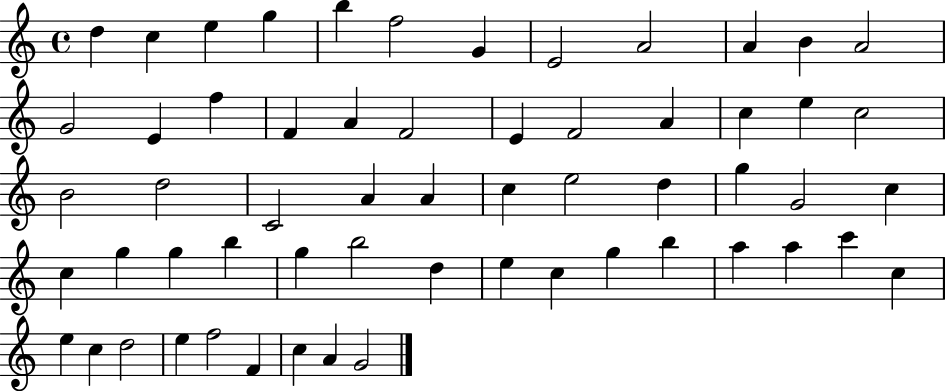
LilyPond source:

{
  \clef treble
  \time 4/4
  \defaultTimeSignature
  \key c \major
  d''4 c''4 e''4 g''4 | b''4 f''2 g'4 | e'2 a'2 | a'4 b'4 a'2 | \break g'2 e'4 f''4 | f'4 a'4 f'2 | e'4 f'2 a'4 | c''4 e''4 c''2 | \break b'2 d''2 | c'2 a'4 a'4 | c''4 e''2 d''4 | g''4 g'2 c''4 | \break c''4 g''4 g''4 b''4 | g''4 b''2 d''4 | e''4 c''4 g''4 b''4 | a''4 a''4 c'''4 c''4 | \break e''4 c''4 d''2 | e''4 f''2 f'4 | c''4 a'4 g'2 | \bar "|."
}